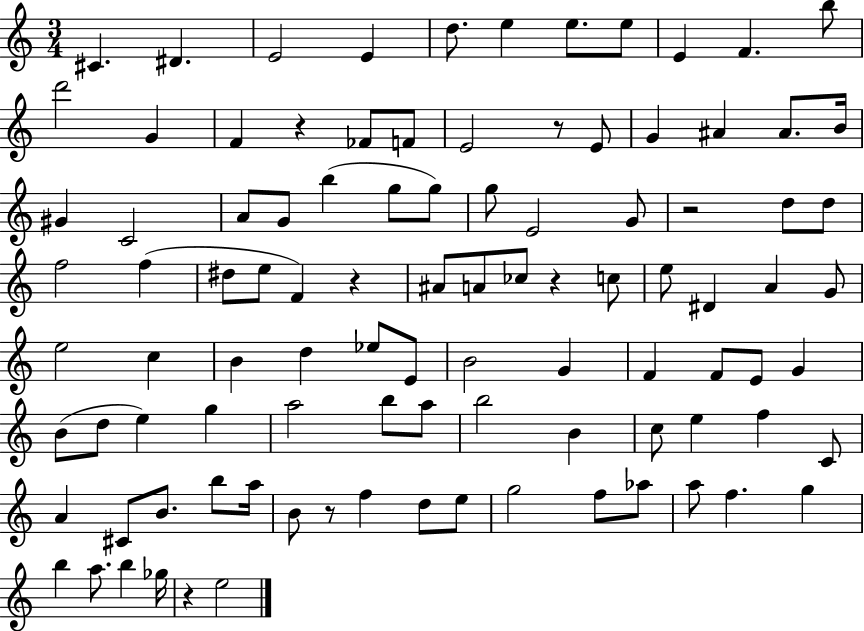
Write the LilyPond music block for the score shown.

{
  \clef treble
  \numericTimeSignature
  \time 3/4
  \key c \major
  cis'4. dis'4. | e'2 e'4 | d''8. e''4 e''8. e''8 | e'4 f'4. b''8 | \break d'''2 g'4 | f'4 r4 fes'8 f'8 | e'2 r8 e'8 | g'4 ais'4 ais'8. b'16 | \break gis'4 c'2 | a'8 g'8 b''4( g''8 g''8) | g''8 e'2 g'8 | r2 d''8 d''8 | \break f''2 f''4( | dis''8 e''8 f'4) r4 | ais'8 a'8 ces''8 r4 c''8 | e''8 dis'4 a'4 g'8 | \break e''2 c''4 | b'4 d''4 ees''8 e'8 | b'2 g'4 | f'4 f'8 e'8 g'4 | \break b'8( d''8 e''4) g''4 | a''2 b''8 a''8 | b''2 b'4 | c''8 e''4 f''4 c'8 | \break a'4 cis'8 b'8. b''8 a''16 | b'8 r8 f''4 d''8 e''8 | g''2 f''8 aes''8 | a''8 f''4. g''4 | \break b''4 a''8. b''4 ges''16 | r4 e''2 | \bar "|."
}